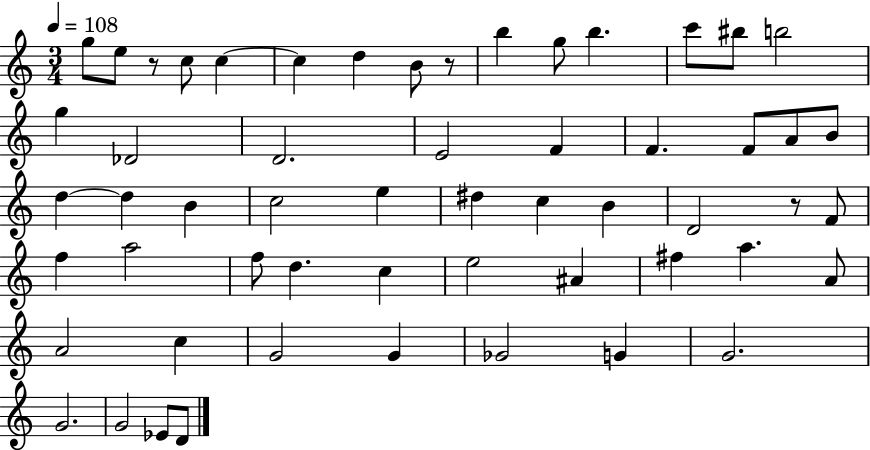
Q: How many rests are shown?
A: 3